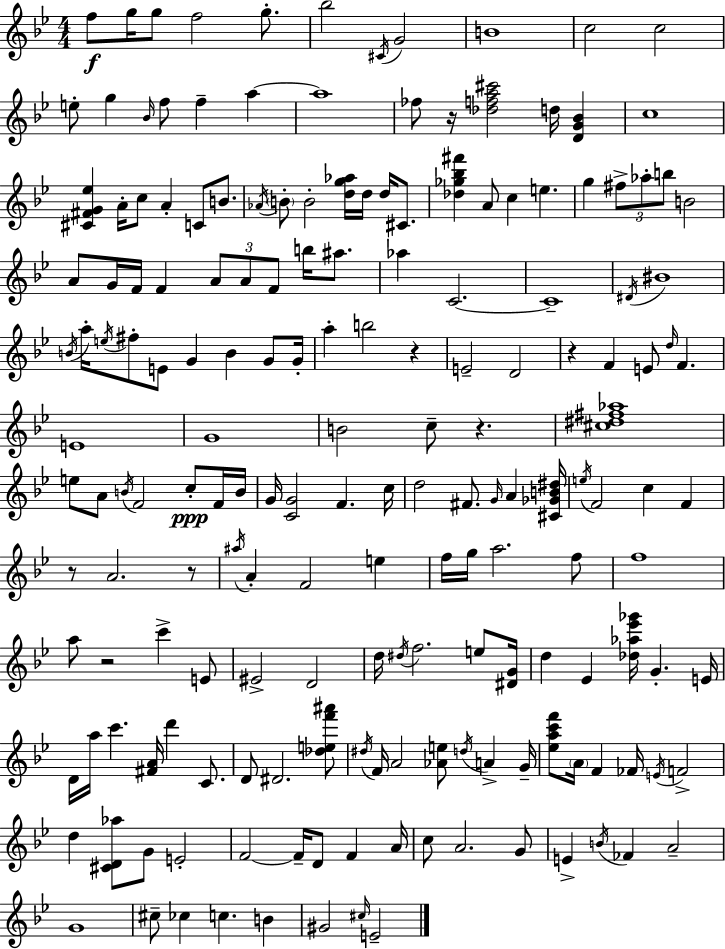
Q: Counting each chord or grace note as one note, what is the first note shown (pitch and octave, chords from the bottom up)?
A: F5